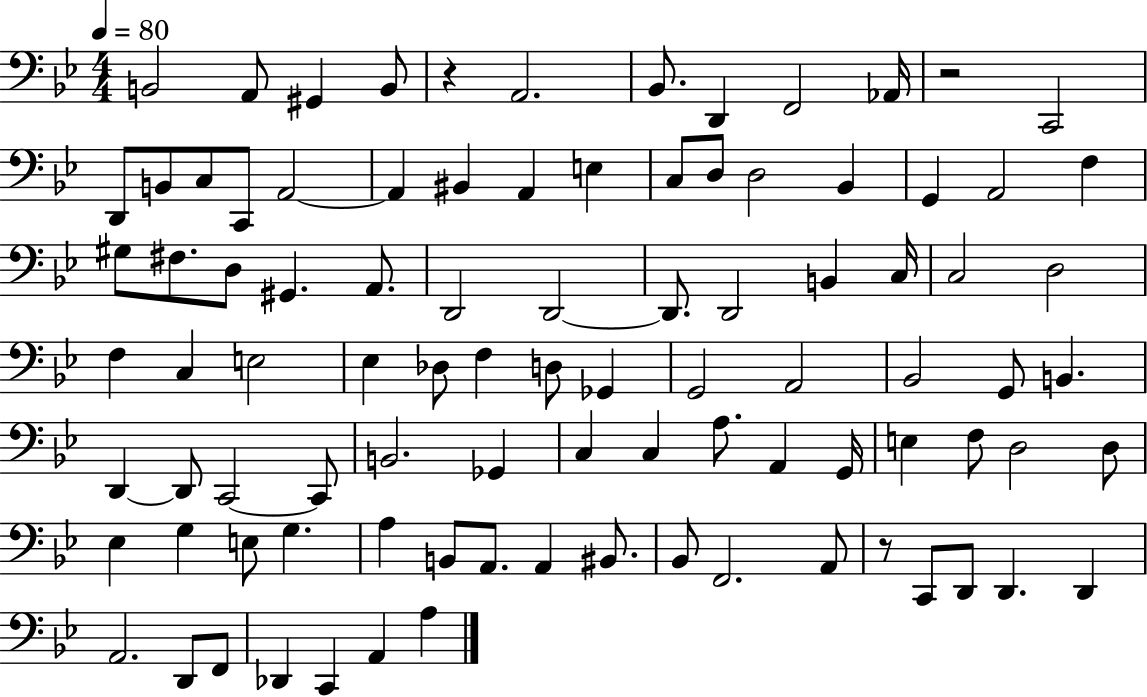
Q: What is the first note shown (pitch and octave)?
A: B2